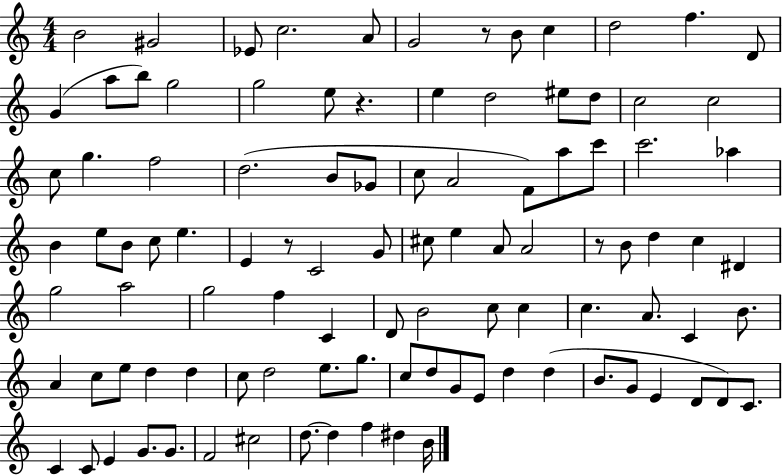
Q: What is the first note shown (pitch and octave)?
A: B4